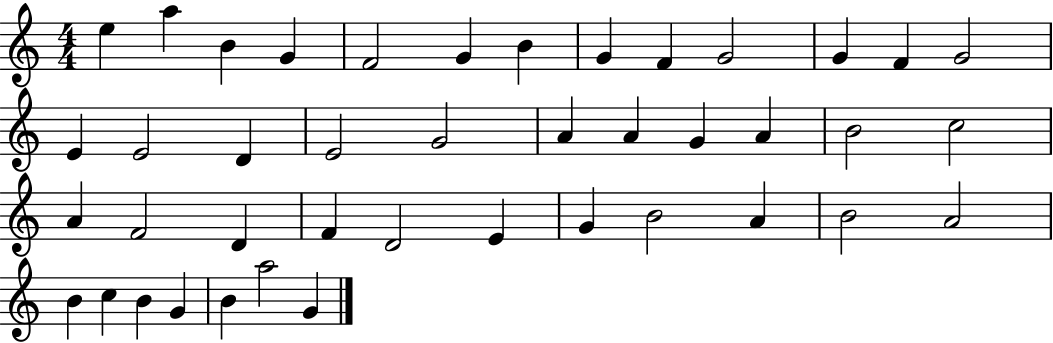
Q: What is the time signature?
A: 4/4